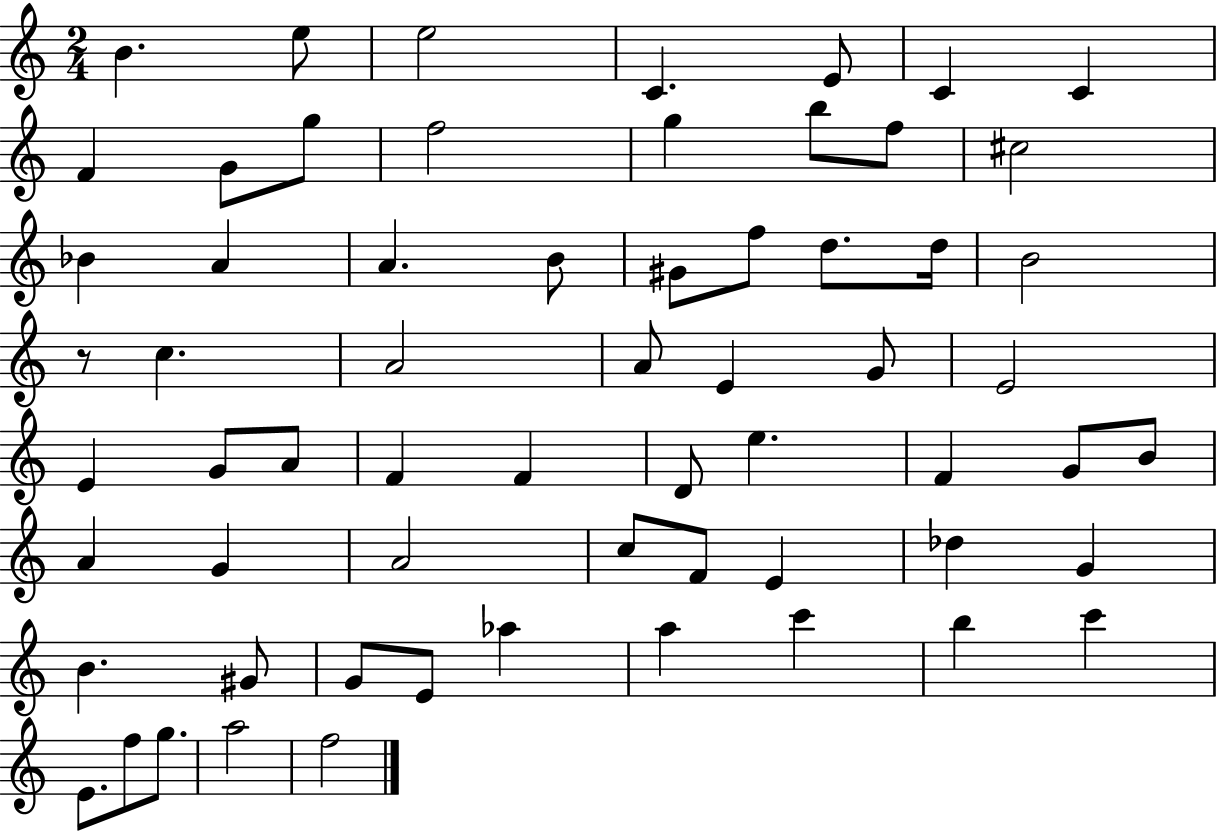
{
  \clef treble
  \numericTimeSignature
  \time 2/4
  \key c \major
  b'4. e''8 | e''2 | c'4. e'8 | c'4 c'4 | \break f'4 g'8 g''8 | f''2 | g''4 b''8 f''8 | cis''2 | \break bes'4 a'4 | a'4. b'8 | gis'8 f''8 d''8. d''16 | b'2 | \break r8 c''4. | a'2 | a'8 e'4 g'8 | e'2 | \break e'4 g'8 a'8 | f'4 f'4 | d'8 e''4. | f'4 g'8 b'8 | \break a'4 g'4 | a'2 | c''8 f'8 e'4 | des''4 g'4 | \break b'4. gis'8 | g'8 e'8 aes''4 | a''4 c'''4 | b''4 c'''4 | \break e'8. f''8 g''8. | a''2 | f''2 | \bar "|."
}